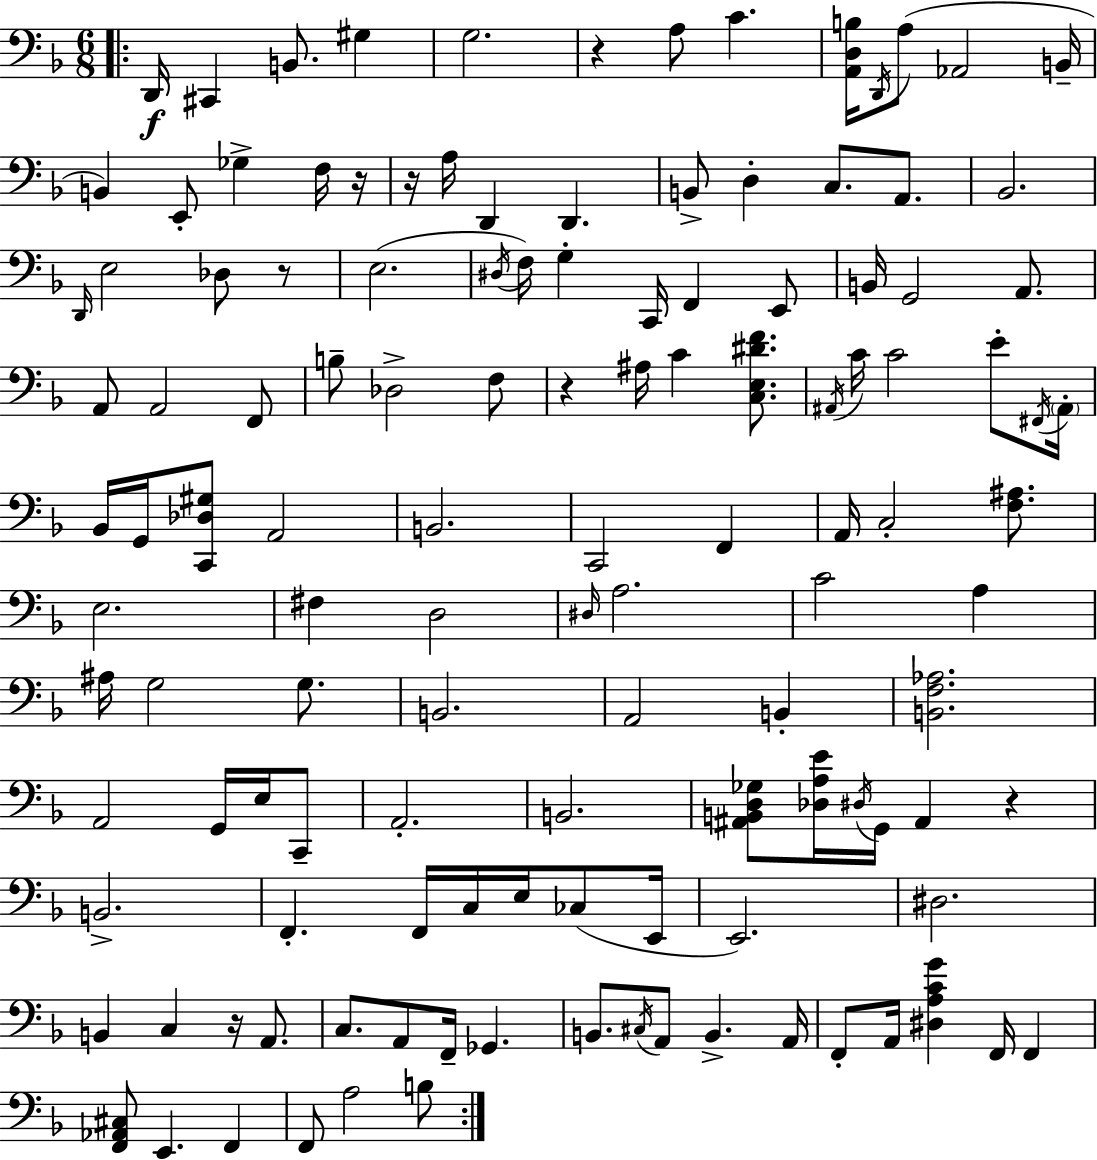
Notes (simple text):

D2/s C#2/q B2/e. G#3/q G3/h. R/q A3/e C4/q. [A2,D3,B3]/s {D2/s} A3/e Ab2/h B2/s B2/q E2/e Gb3/q F3/s R/s R/s A3/s D2/q D2/q. B2/e D3/q C3/e. A2/e. Bb2/h. {D2/s} E3/h Db3/e R/e E3/h. {D#3/s} F3/s G3/q C2/s F2/q E2/e B2/s G2/h A2/e. A2/e A2/h F2/e B3/e Db3/h F3/e R/q A#3/s C4/q [C3,E3,D#4,F4]/e. {A#2/s} C4/s C4/h E4/e {F#2/s} A#2/s Bb2/s G2/s [C2,Db3,G#3]/e A2/h B2/h. C2/h F2/q A2/s C3/h [F3,A#3]/e. E3/h. F#3/q D3/h {D#3/s} A3/h. C4/h A3/q A#3/s G3/h G3/e. B2/h. A2/h B2/q [B2,F3,Ab3]/h. A2/h G2/s E3/s C2/e A2/h. B2/h. [A#2,B2,D3,Gb3]/e [Db3,A3,E4]/s {D#3/s} G2/s A#2/q R/q B2/h. F2/q. F2/s C3/s E3/s Cb3/e E2/s E2/h. D#3/h. B2/q C3/q R/s A2/e. C3/e. A2/e F2/s Gb2/q. B2/e. {C#3/s} A2/e B2/q. A2/s F2/e A2/s [D#3,A3,C4,G4]/q F2/s F2/q [F2,Ab2,C#3]/e E2/q. F2/q F2/e A3/h B3/e